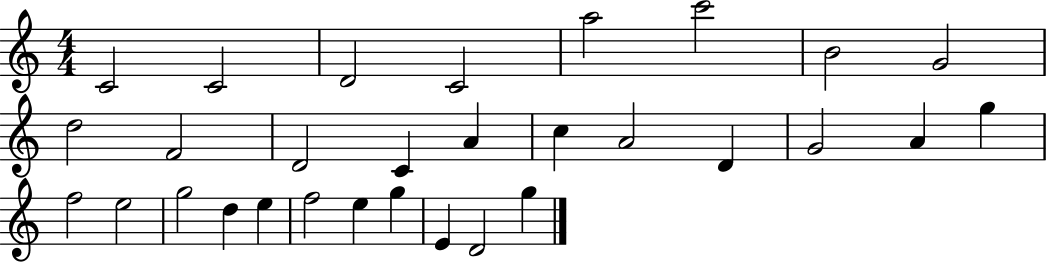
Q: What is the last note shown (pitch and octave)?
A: G5